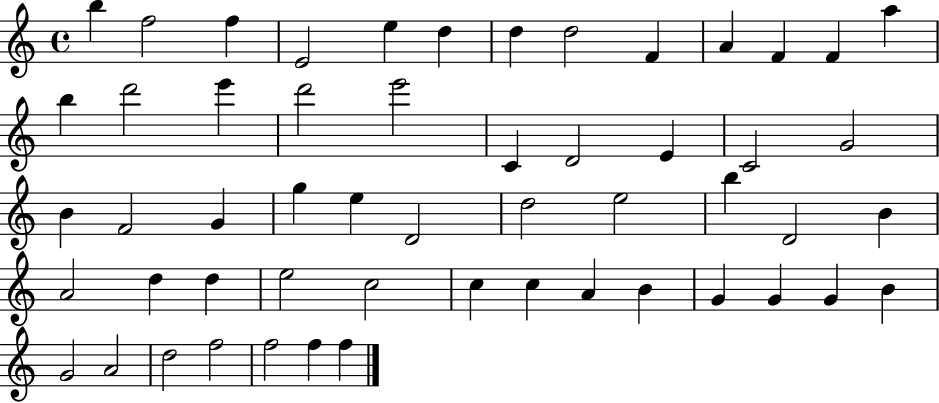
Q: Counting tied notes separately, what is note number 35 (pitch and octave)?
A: A4